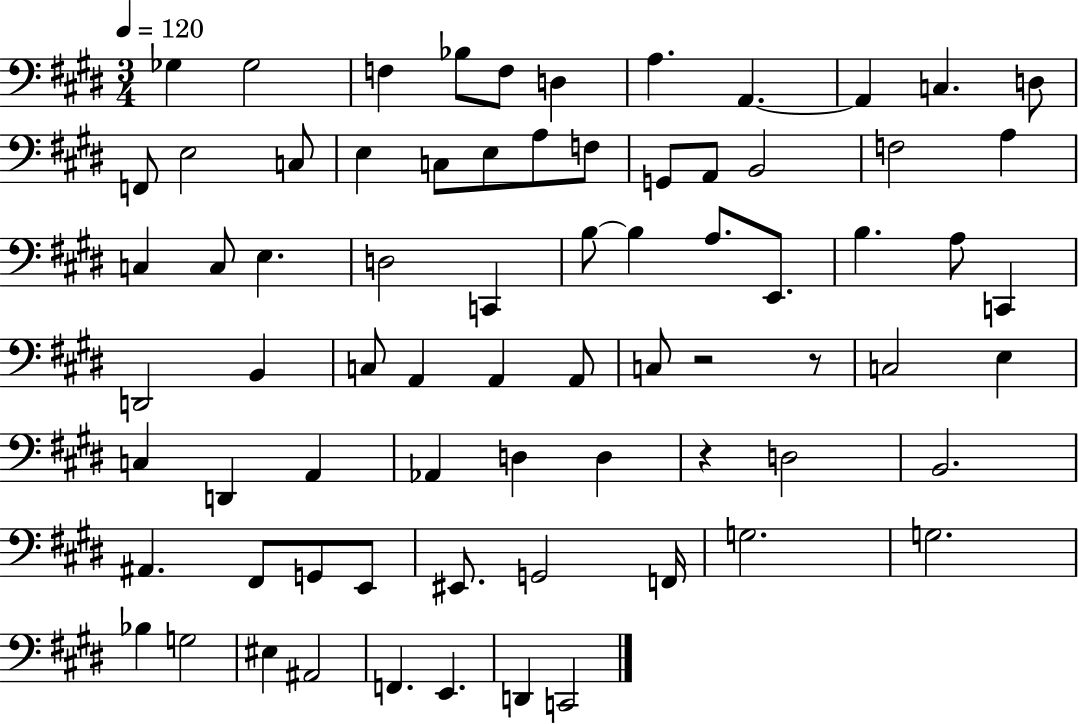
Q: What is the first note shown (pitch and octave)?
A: Gb3